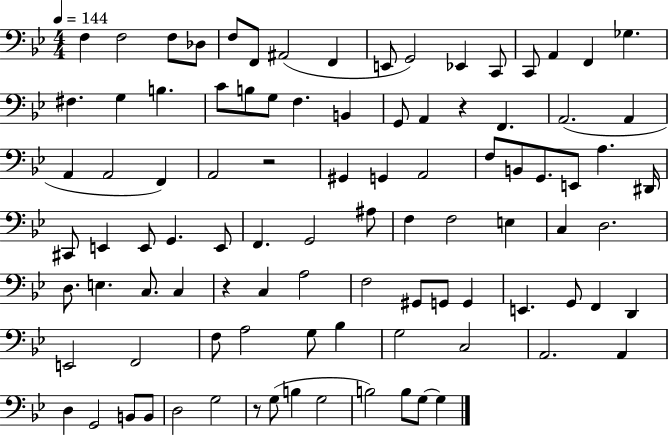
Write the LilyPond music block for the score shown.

{
  \clef bass
  \numericTimeSignature
  \time 4/4
  \key bes \major
  \tempo 4 = 144
  f4 f2 f8 des8 | f8 f,8 ais,2( f,4 | e,8 g,2) ees,4 c,8 | c,8 a,4 f,4 ges4. | \break fis4. g4 b4. | c'8 b8 g8 f4. b,4 | g,8 a,4 r4 f,4. | a,2.( a,4 | \break a,4 a,2 f,4) | a,2 r2 | gis,4 g,4 a,2 | f8 b,8 g,8. e,8 a4. dis,16 | \break cis,8 e,4 e,8 g,4. e,8 | f,4. g,2 ais8 | f4 f2 e4 | c4 d2. | \break d8. e4. c8. c4 | r4 c4 a2 | f2 gis,8 g,8 g,4 | e,4. g,8 f,4 d,4 | \break e,2 f,2 | f8 a2 g8 bes4 | g2 c2 | a,2. a,4 | \break d4 g,2 b,8 b,8 | d2 g2 | r8 g8( b4 g2 | b2) b8 g8~ g4 | \break \bar "|."
}